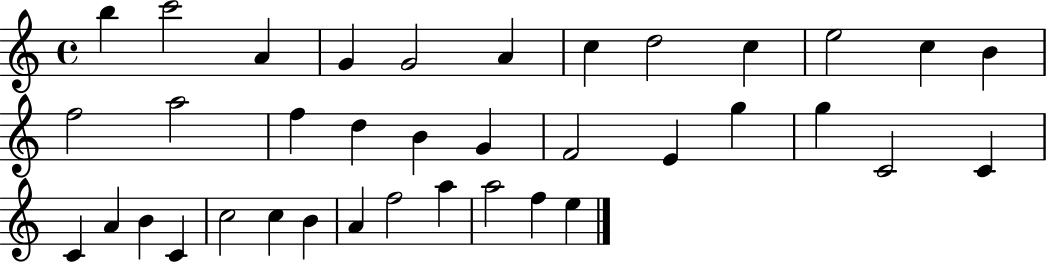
{
  \clef treble
  \time 4/4
  \defaultTimeSignature
  \key c \major
  b''4 c'''2 a'4 | g'4 g'2 a'4 | c''4 d''2 c''4 | e''2 c''4 b'4 | \break f''2 a''2 | f''4 d''4 b'4 g'4 | f'2 e'4 g''4 | g''4 c'2 c'4 | \break c'4 a'4 b'4 c'4 | c''2 c''4 b'4 | a'4 f''2 a''4 | a''2 f''4 e''4 | \break \bar "|."
}